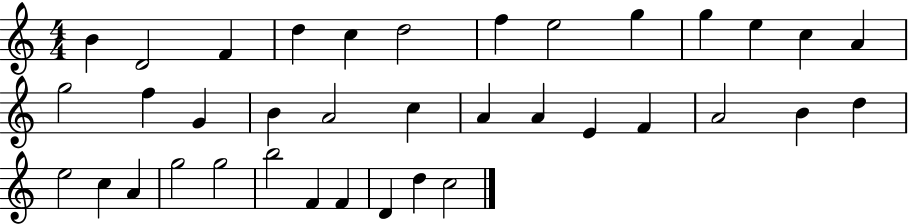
B4/q D4/h F4/q D5/q C5/q D5/h F5/q E5/h G5/q G5/q E5/q C5/q A4/q G5/h F5/q G4/q B4/q A4/h C5/q A4/q A4/q E4/q F4/q A4/h B4/q D5/q E5/h C5/q A4/q G5/h G5/h B5/h F4/q F4/q D4/q D5/q C5/h